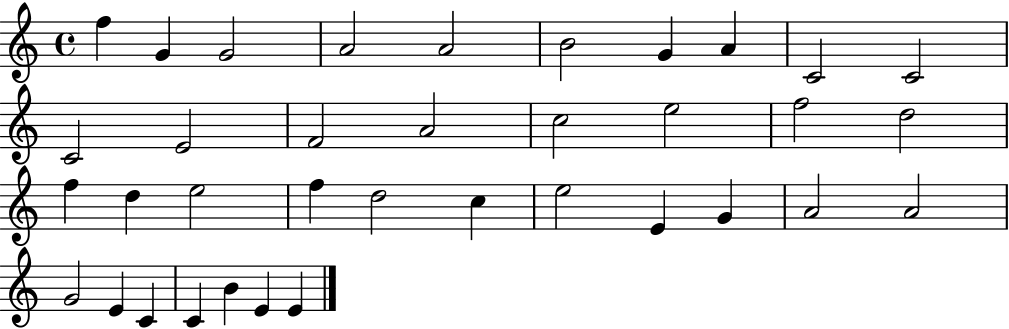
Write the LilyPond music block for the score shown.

{
  \clef treble
  \time 4/4
  \defaultTimeSignature
  \key c \major
  f''4 g'4 g'2 | a'2 a'2 | b'2 g'4 a'4 | c'2 c'2 | \break c'2 e'2 | f'2 a'2 | c''2 e''2 | f''2 d''2 | \break f''4 d''4 e''2 | f''4 d''2 c''4 | e''2 e'4 g'4 | a'2 a'2 | \break g'2 e'4 c'4 | c'4 b'4 e'4 e'4 | \bar "|."
}